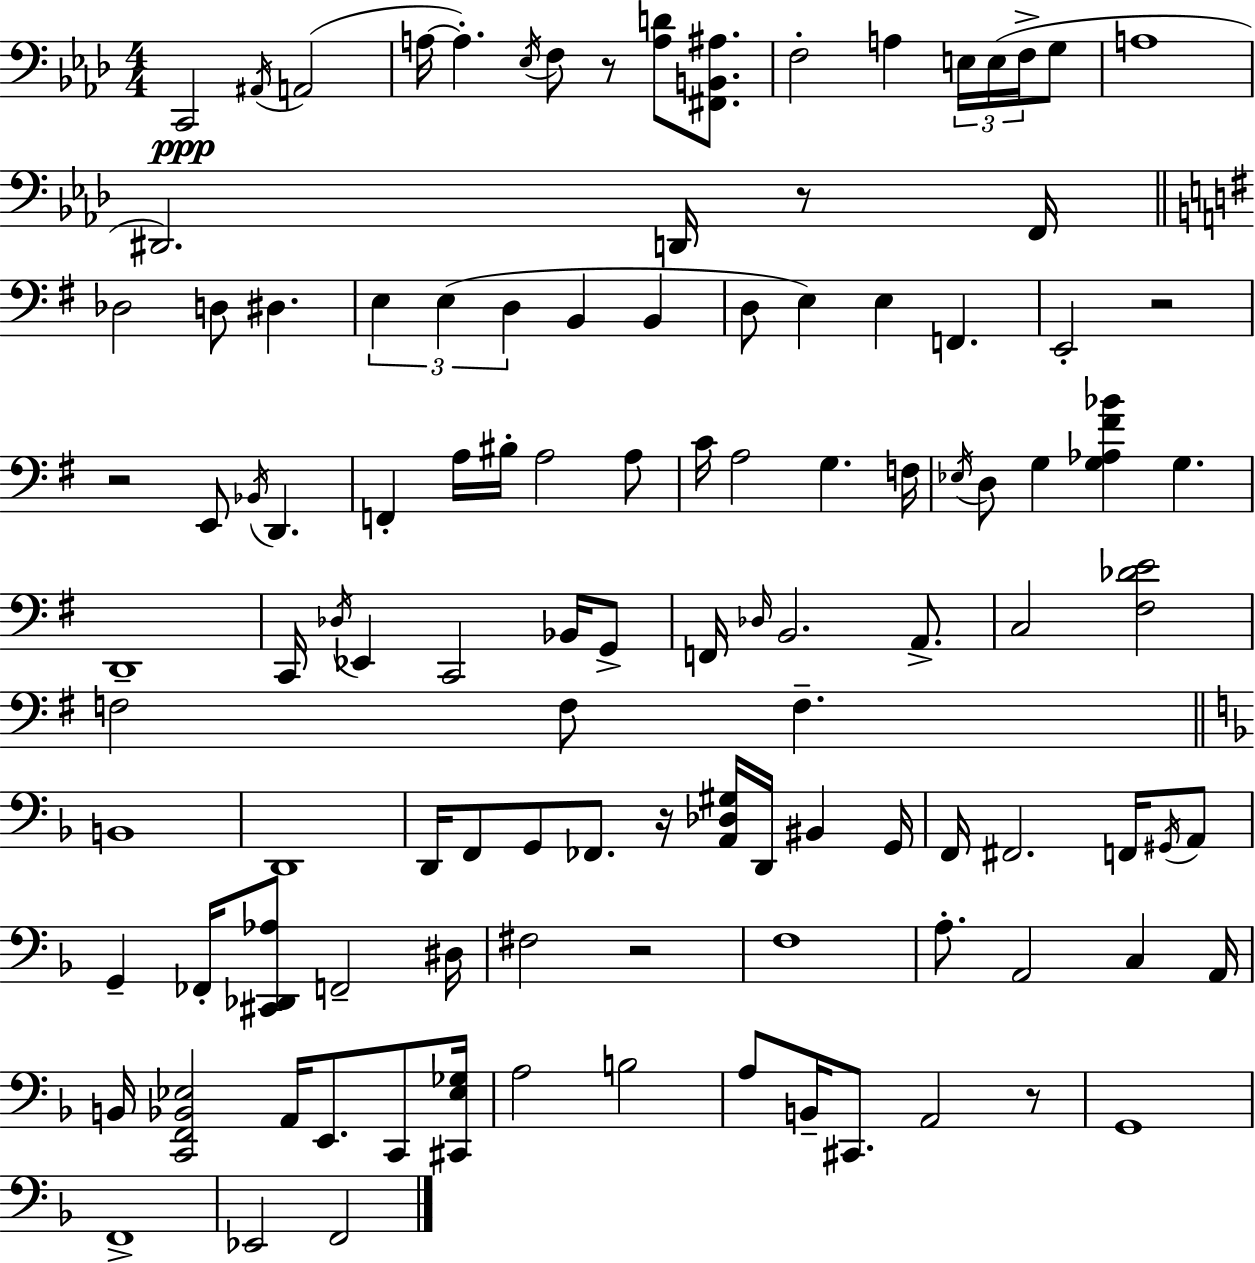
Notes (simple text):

C2/h {A#2/s} A2/h A3/s A3/q. {Eb3/s} F3/e R/e [A3,D4]/e [F#2,B2,A#3]/e. F3/h A3/q 3(E3/s E3/s F3/s) G3/e A3/w D#2/h. D2/s R/e F2/s Db3/h D3/e D#3/q. 3(E3/q E3/q D3/q) B2/q B2/q D3/e E3/q E3/q F2/q. E2/h R/h R/h E2/e {Bb2/s} D2/q. F2/q A3/s B#3/s A3/h A3/e C4/s A3/h G3/q. F3/s {Eb3/s} D3/e G3/q [G3,Ab3,F#4,Bb4]/q G3/q. D2/w C2/s {Db3/s} Eb2/q C2/h Bb2/s G2/e F2/s {Db3/s} B2/h. A2/e. C3/h [F#3,Db4,E4]/h F3/h F3/e F3/q. B2/w D2/w D2/s F2/e G2/e Fb2/e. R/s [A2,Db3,G#3]/s D2/s B#2/q G2/s F2/s F#2/h. F2/s {G#2/s} A2/e G2/q Fb2/s [C#2,Db2,Ab3]/e F2/h D#3/s F#3/h R/h F3/w A3/e. A2/h C3/q A2/s B2/s [C2,F2,Bb2,Eb3]/h A2/s E2/e. C2/e [C#2,Eb3,Gb3]/s A3/h B3/h A3/e B2/s C#2/e. A2/h R/e G2/w F2/w Eb2/h F2/h